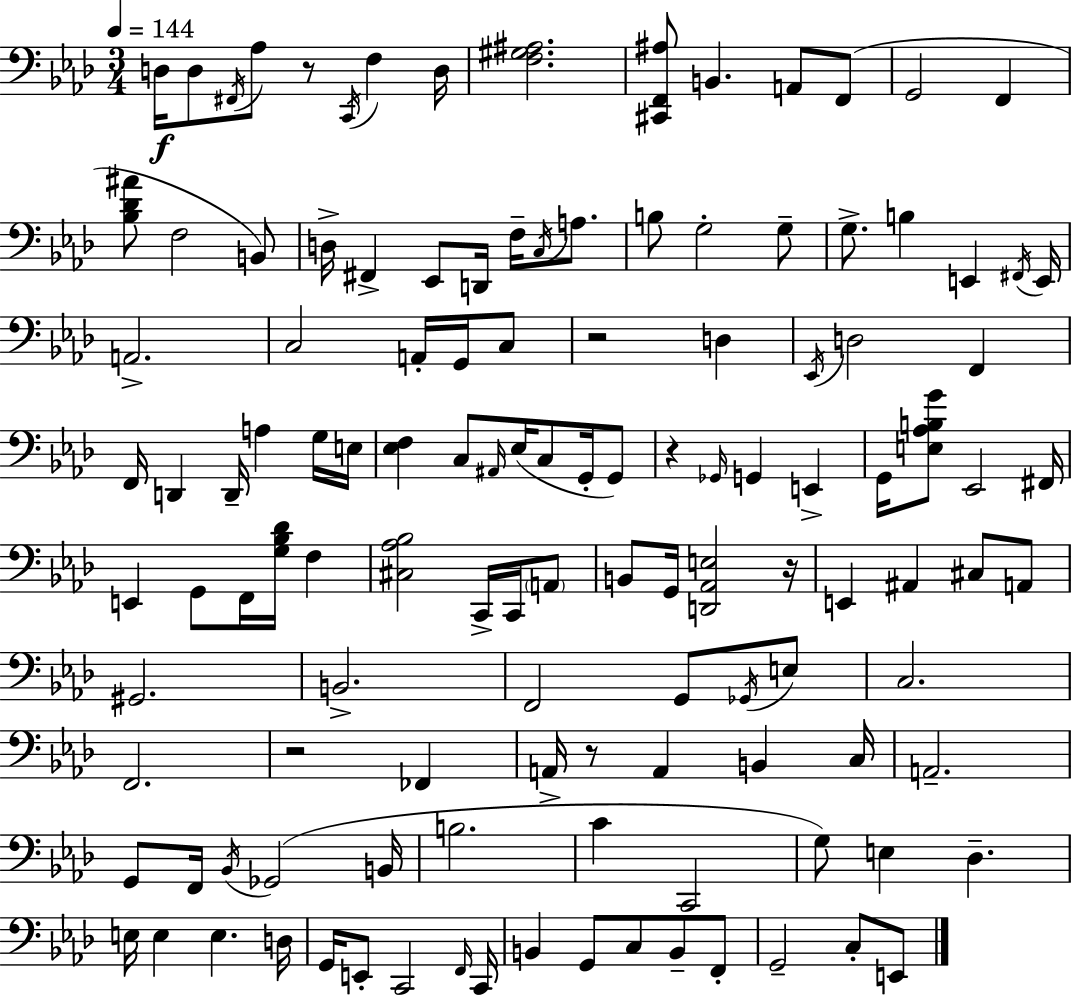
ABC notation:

X:1
T:
M:3/4
L:1/8
Q:1/4=144
K:Ab clef=bass
!f!=D,/2 =D, {/^F,,/2} A, z {/C,,/2} =F,2 =D,/2 | [F,^G,^A,]6 | [^C,,F,,^A,] =B,,3 =A,, (F,, | G,,4 F,,2 |
[B,D^A] F,4 =B,,) | !accent!=D,/2 !accent!^F,,2 E,, =D,,/2 !tenuto!=F,/2 {/C,/2} =A,3/2 | =B, .G,4 !tenuto!G, | !accent!G,3/2 =B,2 =E,,2 {/^F,,/2} =E,,/2 |
!accent!=A,,6 | C,4 .=A,,/2 G,,/2 C, | z4 =D,2 | {/E,,/2} =D,4 F,,2 |
F,,/2 =D,,2 !tenuto!=D,,/2 =A,2 G,/2 =E,/2 | [E,F,]2 C, {^A,,/2} (E,/2 C, .G,,/2 G,,) | z2 {_G,,/2} =G,,2 !accent!=E,,2 | G,,/2 [=E,A,=B,G] _E,,4 ^F,,/2 |
=E,,2 G,, F,,/2 [G,B,D]/2 F,2 | [^C,A,B,]4 !accent!=C,,/2 =C,,/2 =A,, | =B,, G,,/2 [=D,,A,,=E,]4 z/2 | =E,,2 ^A,,2 ^C, =A,, |
^G,,6 | !accent!=B,,6 | F,,4 G,, {/_G,,/2} =E, | C,6 |
F,,6 | z4 _F,,2 | !accent!=A,,/2 z =A,,2 =B,,2 C,/2 | !tenuto!=A,,6 |
G,, F,,/2 {/B,,/2} (_G,,4 =B,,/2 | =B,6 | C2 C,,4 | G,) =E,2 !tenuto!D,3 |
=E,/2 =E,2 =E,3 =D,/2 | G,,/2 .=E,, C,,4 {F,,/2} C,,/2 | =B,,2 G,, C, !tenuto!=B,, .F,, | !tenuto!G,,4 .C, =E,, |]